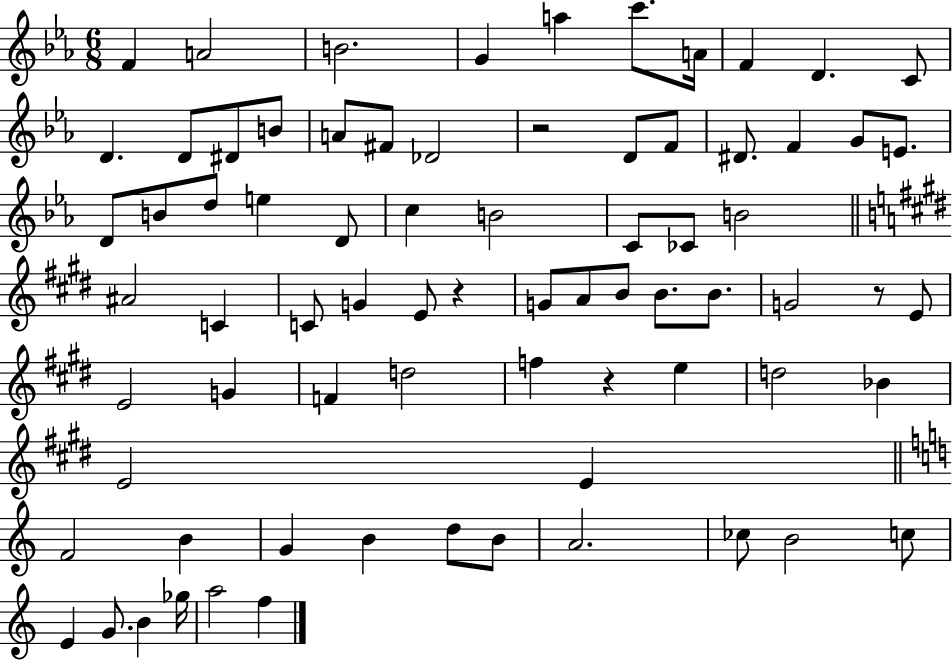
{
  \clef treble
  \numericTimeSignature
  \time 6/8
  \key ees \major
  f'4 a'2 | b'2. | g'4 a''4 c'''8. a'16 | f'4 d'4. c'8 | \break d'4. d'8 dis'8 b'8 | a'8 fis'8 des'2 | r2 d'8 f'8 | dis'8. f'4 g'8 e'8. | \break d'8 b'8 d''8 e''4 d'8 | c''4 b'2 | c'8 ces'8 b'2 | \bar "||" \break \key e \major ais'2 c'4 | c'8 g'4 e'8 r4 | g'8 a'8 b'8 b'8. b'8. | g'2 r8 e'8 | \break e'2 g'4 | f'4 d''2 | f''4 r4 e''4 | d''2 bes'4 | \break e'2 e'4 | \bar "||" \break \key a \minor f'2 b'4 | g'4 b'4 d''8 b'8 | a'2. | ces''8 b'2 c''8 | \break e'4 g'8. b'4 ges''16 | a''2 f''4 | \bar "|."
}